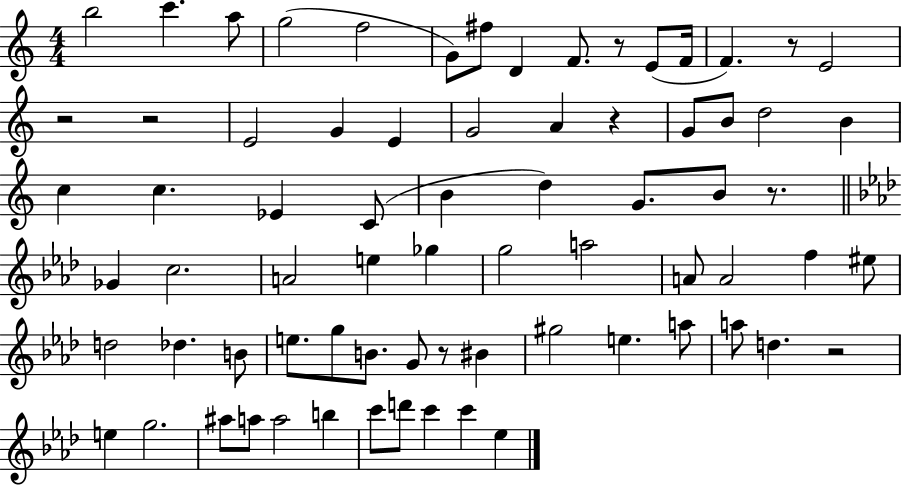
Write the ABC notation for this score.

X:1
T:
M:4/4
L:1/8
K:C
b4 c'3 a | (g4 f4 | G) ^f D2 =F3/2 z (E =F/2 | F3) z E4 |
z4 z4 | E4 G2 E2 | G4 A2 z2 | G B d4 B2 |
c2 c3 _E2 (C | B2 d2) G3/2 B z3/2 ||
K:Fm
_G2 c6 | =A4 =e2 _g2 | g4 =a4 | =A =A4 f2 ^e |
=d4 _d3 =B | =e3/2 g =B3/2 G z ^B2 | ^g4 =e3 =a | =a =d3 z4 |
=e2 g6 | ^a =a =a4 =b2 | c' =d' c'2 c'2 e2 |]